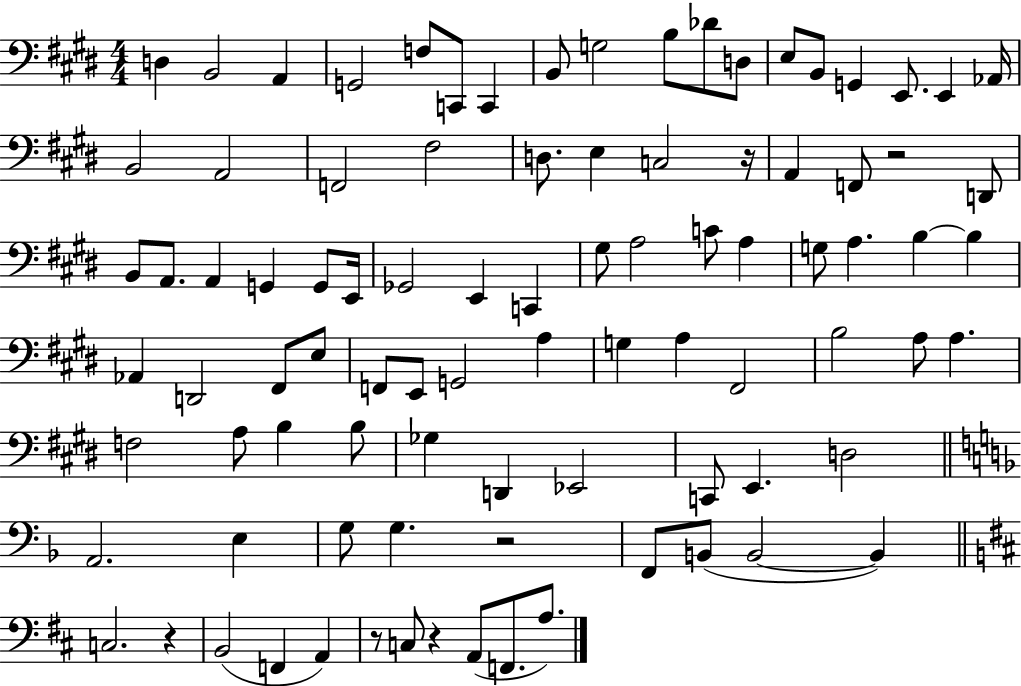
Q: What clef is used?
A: bass